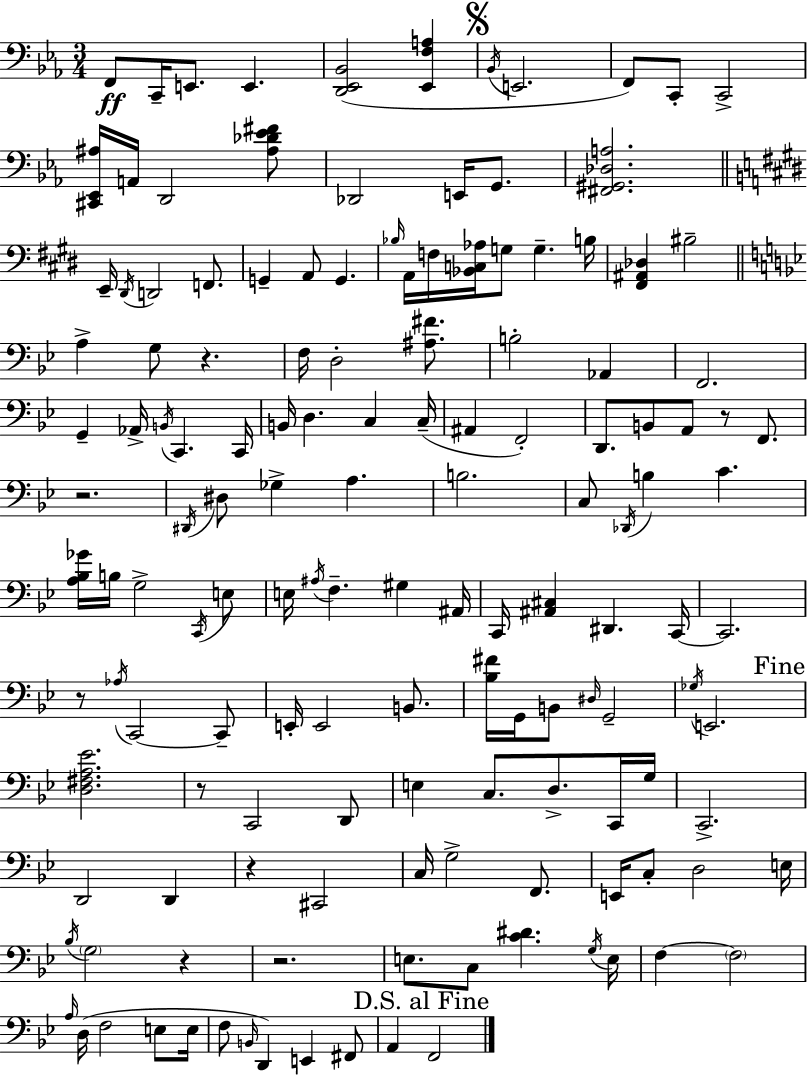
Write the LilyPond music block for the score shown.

{
  \clef bass
  \numericTimeSignature
  \time 3/4
  \key ees \major
  f,8\ff c,16-- e,8. e,4. | <d, ees, bes,>2( <ees, f a>4 | \mark \markup { \musicglyph "scripts.segno" } \acciaccatura { bes,16 } e,2. | f,8) c,8-. c,2-> | \break <cis, ees, ais>16 a,16 d,2 <ais des' ees' fis'>8 | des,2 e,16 g,8. | <fis, gis, des a>2. | \bar "||" \break \key e \major e,16-- \acciaccatura { dis,16 } d,2 f,8. | g,4-- a,8 g,4. | \grace { bes16 } a,16 f16 <bes, c aes>16 g8 g4.-- b16 | <fis, ais, des>4 bis2-- | \break \bar "||" \break \key g \minor a4-> g8 r4. | f16 d2-. <ais fis'>8. | b2-. aes,4 | f,2. | \break g,4-- aes,16-> \acciaccatura { b,16 } c,4. c,16 | b,16 d4. c4 c16--( | ais,4 f,2-.) | d,8. b,8 a,8 r8 f,8. | \break r2. | \acciaccatura { dis,16 } dis8 ges4-> a4. | b2. | c8 \acciaccatura { des,16 } b4 c'4. | \break <a bes ges'>16 b16 g2-> \acciaccatura { c,16 } e8 | e16 \acciaccatura { ais16 } f4.-- gis4 ais,16 | c,16 <ais, cis>4 dis,4. c,16~ | c,2. | \break r8 \acciaccatura { aes16 } c,2~ c,8-- | e,16-. e,2 b,8. | <bes fis'>16 g,16 b,8 \grace { dis16 } g,2-- | \acciaccatura { ges16 } e,2. | \break \once \override Score.RehearsalMark.break-visibility = #begin-of-line-invisible \once \override Score.RehearsalMark.self-alignment-X = #RIGHT \mark "Fine" <d fis a ees'>2. | r8 c,2 d,8 | e4 c8. d8.-> c,16 g16 | c,2.-> | \break d,2 d,4 | r4 cis,2 | c16 g2-> f,8. | e,16 c8-. d2 e16 | \break \acciaccatura { bes16 } \parenthesize g2 r4 | r2. | e8. c8 <c' dis'>4. \acciaccatura { g16 } e16 | f4~ \parenthesize f2 | \break \grace { a16 } d16( f2 e8 e16 | f8 \grace { b,16 }) d,4 e,4 fis,8 | a,4 f,2 | \once \override Score.RehearsalMark.break-visibility = #begin-of-line-invisible \once \override Score.RehearsalMark.self-alignment-X = #RIGHT \mark "D.S. al Fine" \bar "|."
}